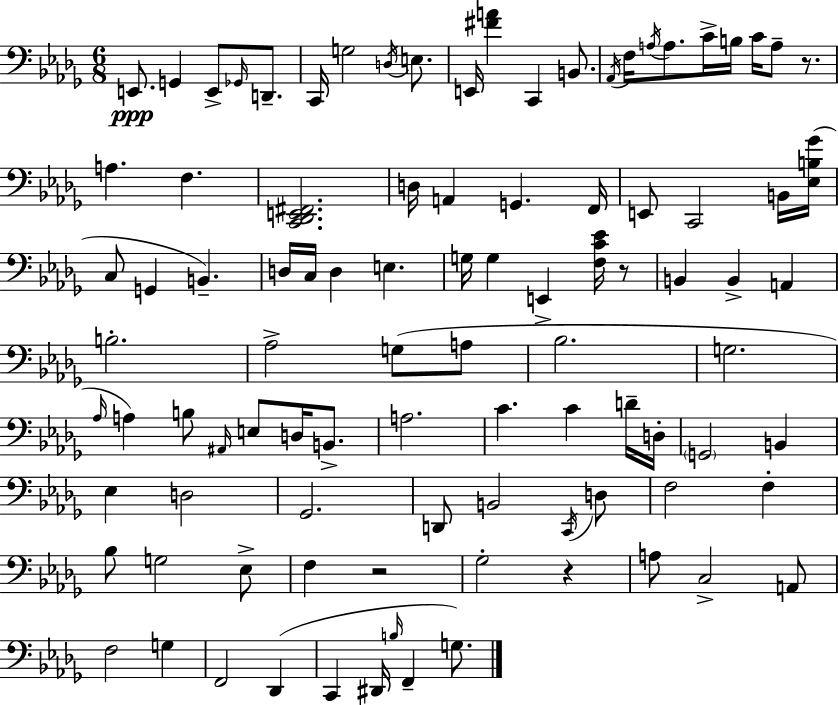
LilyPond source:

{
  \clef bass
  \numericTimeSignature
  \time 6/8
  \key bes \minor
  e,8.\ppp g,4 e,8-> \grace { ges,16 } d,8.-- | c,16 g2 \acciaccatura { d16 } e8. | e,16 <fis' a'>4 c,4 b,8. | \acciaccatura { aes,16 } f16 \acciaccatura { a16 } a8. c'16-> b16 c'16 a8-- r8. | \break a4. f4. | <c, des, e, fis,>2. | d16 a,4 g,4. f,16 | e,8 c,2 b,16 <ees b ges'>16( | \break c8 g,4 b,4.--) | d16 c16 d4 e4. | g16 g4 e,4-> <f c' ees'>16 r8 | b,4 b,4-> a,4 | \break b2.-. | aes2-> g8( a8 | bes2. | g2. | \break \grace { aes16 }) a4 b8 \grace { ais,16 } e8 d16 b,8.-> | a2. | c'4. c'4 d'16-- d16-. | \parenthesize g,2 b,4 | \break ees4 d2 | ges,2. | d,8 b,2 \acciaccatura { c,16 } d8 | f2 f4-. | \break bes8 g2 ees8-> | f4 r2 | ges2-. r4 | a8 c2-> a,8 | \break f2 g4 | f,2 des,4( | c,4 dis,16 \grace { b16 } f,4-- g8.) | \bar "|."
}